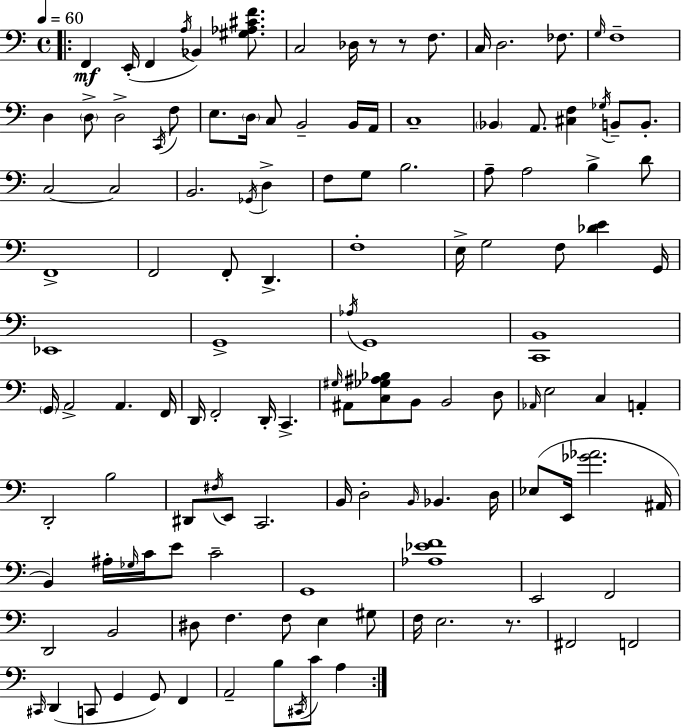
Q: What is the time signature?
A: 4/4